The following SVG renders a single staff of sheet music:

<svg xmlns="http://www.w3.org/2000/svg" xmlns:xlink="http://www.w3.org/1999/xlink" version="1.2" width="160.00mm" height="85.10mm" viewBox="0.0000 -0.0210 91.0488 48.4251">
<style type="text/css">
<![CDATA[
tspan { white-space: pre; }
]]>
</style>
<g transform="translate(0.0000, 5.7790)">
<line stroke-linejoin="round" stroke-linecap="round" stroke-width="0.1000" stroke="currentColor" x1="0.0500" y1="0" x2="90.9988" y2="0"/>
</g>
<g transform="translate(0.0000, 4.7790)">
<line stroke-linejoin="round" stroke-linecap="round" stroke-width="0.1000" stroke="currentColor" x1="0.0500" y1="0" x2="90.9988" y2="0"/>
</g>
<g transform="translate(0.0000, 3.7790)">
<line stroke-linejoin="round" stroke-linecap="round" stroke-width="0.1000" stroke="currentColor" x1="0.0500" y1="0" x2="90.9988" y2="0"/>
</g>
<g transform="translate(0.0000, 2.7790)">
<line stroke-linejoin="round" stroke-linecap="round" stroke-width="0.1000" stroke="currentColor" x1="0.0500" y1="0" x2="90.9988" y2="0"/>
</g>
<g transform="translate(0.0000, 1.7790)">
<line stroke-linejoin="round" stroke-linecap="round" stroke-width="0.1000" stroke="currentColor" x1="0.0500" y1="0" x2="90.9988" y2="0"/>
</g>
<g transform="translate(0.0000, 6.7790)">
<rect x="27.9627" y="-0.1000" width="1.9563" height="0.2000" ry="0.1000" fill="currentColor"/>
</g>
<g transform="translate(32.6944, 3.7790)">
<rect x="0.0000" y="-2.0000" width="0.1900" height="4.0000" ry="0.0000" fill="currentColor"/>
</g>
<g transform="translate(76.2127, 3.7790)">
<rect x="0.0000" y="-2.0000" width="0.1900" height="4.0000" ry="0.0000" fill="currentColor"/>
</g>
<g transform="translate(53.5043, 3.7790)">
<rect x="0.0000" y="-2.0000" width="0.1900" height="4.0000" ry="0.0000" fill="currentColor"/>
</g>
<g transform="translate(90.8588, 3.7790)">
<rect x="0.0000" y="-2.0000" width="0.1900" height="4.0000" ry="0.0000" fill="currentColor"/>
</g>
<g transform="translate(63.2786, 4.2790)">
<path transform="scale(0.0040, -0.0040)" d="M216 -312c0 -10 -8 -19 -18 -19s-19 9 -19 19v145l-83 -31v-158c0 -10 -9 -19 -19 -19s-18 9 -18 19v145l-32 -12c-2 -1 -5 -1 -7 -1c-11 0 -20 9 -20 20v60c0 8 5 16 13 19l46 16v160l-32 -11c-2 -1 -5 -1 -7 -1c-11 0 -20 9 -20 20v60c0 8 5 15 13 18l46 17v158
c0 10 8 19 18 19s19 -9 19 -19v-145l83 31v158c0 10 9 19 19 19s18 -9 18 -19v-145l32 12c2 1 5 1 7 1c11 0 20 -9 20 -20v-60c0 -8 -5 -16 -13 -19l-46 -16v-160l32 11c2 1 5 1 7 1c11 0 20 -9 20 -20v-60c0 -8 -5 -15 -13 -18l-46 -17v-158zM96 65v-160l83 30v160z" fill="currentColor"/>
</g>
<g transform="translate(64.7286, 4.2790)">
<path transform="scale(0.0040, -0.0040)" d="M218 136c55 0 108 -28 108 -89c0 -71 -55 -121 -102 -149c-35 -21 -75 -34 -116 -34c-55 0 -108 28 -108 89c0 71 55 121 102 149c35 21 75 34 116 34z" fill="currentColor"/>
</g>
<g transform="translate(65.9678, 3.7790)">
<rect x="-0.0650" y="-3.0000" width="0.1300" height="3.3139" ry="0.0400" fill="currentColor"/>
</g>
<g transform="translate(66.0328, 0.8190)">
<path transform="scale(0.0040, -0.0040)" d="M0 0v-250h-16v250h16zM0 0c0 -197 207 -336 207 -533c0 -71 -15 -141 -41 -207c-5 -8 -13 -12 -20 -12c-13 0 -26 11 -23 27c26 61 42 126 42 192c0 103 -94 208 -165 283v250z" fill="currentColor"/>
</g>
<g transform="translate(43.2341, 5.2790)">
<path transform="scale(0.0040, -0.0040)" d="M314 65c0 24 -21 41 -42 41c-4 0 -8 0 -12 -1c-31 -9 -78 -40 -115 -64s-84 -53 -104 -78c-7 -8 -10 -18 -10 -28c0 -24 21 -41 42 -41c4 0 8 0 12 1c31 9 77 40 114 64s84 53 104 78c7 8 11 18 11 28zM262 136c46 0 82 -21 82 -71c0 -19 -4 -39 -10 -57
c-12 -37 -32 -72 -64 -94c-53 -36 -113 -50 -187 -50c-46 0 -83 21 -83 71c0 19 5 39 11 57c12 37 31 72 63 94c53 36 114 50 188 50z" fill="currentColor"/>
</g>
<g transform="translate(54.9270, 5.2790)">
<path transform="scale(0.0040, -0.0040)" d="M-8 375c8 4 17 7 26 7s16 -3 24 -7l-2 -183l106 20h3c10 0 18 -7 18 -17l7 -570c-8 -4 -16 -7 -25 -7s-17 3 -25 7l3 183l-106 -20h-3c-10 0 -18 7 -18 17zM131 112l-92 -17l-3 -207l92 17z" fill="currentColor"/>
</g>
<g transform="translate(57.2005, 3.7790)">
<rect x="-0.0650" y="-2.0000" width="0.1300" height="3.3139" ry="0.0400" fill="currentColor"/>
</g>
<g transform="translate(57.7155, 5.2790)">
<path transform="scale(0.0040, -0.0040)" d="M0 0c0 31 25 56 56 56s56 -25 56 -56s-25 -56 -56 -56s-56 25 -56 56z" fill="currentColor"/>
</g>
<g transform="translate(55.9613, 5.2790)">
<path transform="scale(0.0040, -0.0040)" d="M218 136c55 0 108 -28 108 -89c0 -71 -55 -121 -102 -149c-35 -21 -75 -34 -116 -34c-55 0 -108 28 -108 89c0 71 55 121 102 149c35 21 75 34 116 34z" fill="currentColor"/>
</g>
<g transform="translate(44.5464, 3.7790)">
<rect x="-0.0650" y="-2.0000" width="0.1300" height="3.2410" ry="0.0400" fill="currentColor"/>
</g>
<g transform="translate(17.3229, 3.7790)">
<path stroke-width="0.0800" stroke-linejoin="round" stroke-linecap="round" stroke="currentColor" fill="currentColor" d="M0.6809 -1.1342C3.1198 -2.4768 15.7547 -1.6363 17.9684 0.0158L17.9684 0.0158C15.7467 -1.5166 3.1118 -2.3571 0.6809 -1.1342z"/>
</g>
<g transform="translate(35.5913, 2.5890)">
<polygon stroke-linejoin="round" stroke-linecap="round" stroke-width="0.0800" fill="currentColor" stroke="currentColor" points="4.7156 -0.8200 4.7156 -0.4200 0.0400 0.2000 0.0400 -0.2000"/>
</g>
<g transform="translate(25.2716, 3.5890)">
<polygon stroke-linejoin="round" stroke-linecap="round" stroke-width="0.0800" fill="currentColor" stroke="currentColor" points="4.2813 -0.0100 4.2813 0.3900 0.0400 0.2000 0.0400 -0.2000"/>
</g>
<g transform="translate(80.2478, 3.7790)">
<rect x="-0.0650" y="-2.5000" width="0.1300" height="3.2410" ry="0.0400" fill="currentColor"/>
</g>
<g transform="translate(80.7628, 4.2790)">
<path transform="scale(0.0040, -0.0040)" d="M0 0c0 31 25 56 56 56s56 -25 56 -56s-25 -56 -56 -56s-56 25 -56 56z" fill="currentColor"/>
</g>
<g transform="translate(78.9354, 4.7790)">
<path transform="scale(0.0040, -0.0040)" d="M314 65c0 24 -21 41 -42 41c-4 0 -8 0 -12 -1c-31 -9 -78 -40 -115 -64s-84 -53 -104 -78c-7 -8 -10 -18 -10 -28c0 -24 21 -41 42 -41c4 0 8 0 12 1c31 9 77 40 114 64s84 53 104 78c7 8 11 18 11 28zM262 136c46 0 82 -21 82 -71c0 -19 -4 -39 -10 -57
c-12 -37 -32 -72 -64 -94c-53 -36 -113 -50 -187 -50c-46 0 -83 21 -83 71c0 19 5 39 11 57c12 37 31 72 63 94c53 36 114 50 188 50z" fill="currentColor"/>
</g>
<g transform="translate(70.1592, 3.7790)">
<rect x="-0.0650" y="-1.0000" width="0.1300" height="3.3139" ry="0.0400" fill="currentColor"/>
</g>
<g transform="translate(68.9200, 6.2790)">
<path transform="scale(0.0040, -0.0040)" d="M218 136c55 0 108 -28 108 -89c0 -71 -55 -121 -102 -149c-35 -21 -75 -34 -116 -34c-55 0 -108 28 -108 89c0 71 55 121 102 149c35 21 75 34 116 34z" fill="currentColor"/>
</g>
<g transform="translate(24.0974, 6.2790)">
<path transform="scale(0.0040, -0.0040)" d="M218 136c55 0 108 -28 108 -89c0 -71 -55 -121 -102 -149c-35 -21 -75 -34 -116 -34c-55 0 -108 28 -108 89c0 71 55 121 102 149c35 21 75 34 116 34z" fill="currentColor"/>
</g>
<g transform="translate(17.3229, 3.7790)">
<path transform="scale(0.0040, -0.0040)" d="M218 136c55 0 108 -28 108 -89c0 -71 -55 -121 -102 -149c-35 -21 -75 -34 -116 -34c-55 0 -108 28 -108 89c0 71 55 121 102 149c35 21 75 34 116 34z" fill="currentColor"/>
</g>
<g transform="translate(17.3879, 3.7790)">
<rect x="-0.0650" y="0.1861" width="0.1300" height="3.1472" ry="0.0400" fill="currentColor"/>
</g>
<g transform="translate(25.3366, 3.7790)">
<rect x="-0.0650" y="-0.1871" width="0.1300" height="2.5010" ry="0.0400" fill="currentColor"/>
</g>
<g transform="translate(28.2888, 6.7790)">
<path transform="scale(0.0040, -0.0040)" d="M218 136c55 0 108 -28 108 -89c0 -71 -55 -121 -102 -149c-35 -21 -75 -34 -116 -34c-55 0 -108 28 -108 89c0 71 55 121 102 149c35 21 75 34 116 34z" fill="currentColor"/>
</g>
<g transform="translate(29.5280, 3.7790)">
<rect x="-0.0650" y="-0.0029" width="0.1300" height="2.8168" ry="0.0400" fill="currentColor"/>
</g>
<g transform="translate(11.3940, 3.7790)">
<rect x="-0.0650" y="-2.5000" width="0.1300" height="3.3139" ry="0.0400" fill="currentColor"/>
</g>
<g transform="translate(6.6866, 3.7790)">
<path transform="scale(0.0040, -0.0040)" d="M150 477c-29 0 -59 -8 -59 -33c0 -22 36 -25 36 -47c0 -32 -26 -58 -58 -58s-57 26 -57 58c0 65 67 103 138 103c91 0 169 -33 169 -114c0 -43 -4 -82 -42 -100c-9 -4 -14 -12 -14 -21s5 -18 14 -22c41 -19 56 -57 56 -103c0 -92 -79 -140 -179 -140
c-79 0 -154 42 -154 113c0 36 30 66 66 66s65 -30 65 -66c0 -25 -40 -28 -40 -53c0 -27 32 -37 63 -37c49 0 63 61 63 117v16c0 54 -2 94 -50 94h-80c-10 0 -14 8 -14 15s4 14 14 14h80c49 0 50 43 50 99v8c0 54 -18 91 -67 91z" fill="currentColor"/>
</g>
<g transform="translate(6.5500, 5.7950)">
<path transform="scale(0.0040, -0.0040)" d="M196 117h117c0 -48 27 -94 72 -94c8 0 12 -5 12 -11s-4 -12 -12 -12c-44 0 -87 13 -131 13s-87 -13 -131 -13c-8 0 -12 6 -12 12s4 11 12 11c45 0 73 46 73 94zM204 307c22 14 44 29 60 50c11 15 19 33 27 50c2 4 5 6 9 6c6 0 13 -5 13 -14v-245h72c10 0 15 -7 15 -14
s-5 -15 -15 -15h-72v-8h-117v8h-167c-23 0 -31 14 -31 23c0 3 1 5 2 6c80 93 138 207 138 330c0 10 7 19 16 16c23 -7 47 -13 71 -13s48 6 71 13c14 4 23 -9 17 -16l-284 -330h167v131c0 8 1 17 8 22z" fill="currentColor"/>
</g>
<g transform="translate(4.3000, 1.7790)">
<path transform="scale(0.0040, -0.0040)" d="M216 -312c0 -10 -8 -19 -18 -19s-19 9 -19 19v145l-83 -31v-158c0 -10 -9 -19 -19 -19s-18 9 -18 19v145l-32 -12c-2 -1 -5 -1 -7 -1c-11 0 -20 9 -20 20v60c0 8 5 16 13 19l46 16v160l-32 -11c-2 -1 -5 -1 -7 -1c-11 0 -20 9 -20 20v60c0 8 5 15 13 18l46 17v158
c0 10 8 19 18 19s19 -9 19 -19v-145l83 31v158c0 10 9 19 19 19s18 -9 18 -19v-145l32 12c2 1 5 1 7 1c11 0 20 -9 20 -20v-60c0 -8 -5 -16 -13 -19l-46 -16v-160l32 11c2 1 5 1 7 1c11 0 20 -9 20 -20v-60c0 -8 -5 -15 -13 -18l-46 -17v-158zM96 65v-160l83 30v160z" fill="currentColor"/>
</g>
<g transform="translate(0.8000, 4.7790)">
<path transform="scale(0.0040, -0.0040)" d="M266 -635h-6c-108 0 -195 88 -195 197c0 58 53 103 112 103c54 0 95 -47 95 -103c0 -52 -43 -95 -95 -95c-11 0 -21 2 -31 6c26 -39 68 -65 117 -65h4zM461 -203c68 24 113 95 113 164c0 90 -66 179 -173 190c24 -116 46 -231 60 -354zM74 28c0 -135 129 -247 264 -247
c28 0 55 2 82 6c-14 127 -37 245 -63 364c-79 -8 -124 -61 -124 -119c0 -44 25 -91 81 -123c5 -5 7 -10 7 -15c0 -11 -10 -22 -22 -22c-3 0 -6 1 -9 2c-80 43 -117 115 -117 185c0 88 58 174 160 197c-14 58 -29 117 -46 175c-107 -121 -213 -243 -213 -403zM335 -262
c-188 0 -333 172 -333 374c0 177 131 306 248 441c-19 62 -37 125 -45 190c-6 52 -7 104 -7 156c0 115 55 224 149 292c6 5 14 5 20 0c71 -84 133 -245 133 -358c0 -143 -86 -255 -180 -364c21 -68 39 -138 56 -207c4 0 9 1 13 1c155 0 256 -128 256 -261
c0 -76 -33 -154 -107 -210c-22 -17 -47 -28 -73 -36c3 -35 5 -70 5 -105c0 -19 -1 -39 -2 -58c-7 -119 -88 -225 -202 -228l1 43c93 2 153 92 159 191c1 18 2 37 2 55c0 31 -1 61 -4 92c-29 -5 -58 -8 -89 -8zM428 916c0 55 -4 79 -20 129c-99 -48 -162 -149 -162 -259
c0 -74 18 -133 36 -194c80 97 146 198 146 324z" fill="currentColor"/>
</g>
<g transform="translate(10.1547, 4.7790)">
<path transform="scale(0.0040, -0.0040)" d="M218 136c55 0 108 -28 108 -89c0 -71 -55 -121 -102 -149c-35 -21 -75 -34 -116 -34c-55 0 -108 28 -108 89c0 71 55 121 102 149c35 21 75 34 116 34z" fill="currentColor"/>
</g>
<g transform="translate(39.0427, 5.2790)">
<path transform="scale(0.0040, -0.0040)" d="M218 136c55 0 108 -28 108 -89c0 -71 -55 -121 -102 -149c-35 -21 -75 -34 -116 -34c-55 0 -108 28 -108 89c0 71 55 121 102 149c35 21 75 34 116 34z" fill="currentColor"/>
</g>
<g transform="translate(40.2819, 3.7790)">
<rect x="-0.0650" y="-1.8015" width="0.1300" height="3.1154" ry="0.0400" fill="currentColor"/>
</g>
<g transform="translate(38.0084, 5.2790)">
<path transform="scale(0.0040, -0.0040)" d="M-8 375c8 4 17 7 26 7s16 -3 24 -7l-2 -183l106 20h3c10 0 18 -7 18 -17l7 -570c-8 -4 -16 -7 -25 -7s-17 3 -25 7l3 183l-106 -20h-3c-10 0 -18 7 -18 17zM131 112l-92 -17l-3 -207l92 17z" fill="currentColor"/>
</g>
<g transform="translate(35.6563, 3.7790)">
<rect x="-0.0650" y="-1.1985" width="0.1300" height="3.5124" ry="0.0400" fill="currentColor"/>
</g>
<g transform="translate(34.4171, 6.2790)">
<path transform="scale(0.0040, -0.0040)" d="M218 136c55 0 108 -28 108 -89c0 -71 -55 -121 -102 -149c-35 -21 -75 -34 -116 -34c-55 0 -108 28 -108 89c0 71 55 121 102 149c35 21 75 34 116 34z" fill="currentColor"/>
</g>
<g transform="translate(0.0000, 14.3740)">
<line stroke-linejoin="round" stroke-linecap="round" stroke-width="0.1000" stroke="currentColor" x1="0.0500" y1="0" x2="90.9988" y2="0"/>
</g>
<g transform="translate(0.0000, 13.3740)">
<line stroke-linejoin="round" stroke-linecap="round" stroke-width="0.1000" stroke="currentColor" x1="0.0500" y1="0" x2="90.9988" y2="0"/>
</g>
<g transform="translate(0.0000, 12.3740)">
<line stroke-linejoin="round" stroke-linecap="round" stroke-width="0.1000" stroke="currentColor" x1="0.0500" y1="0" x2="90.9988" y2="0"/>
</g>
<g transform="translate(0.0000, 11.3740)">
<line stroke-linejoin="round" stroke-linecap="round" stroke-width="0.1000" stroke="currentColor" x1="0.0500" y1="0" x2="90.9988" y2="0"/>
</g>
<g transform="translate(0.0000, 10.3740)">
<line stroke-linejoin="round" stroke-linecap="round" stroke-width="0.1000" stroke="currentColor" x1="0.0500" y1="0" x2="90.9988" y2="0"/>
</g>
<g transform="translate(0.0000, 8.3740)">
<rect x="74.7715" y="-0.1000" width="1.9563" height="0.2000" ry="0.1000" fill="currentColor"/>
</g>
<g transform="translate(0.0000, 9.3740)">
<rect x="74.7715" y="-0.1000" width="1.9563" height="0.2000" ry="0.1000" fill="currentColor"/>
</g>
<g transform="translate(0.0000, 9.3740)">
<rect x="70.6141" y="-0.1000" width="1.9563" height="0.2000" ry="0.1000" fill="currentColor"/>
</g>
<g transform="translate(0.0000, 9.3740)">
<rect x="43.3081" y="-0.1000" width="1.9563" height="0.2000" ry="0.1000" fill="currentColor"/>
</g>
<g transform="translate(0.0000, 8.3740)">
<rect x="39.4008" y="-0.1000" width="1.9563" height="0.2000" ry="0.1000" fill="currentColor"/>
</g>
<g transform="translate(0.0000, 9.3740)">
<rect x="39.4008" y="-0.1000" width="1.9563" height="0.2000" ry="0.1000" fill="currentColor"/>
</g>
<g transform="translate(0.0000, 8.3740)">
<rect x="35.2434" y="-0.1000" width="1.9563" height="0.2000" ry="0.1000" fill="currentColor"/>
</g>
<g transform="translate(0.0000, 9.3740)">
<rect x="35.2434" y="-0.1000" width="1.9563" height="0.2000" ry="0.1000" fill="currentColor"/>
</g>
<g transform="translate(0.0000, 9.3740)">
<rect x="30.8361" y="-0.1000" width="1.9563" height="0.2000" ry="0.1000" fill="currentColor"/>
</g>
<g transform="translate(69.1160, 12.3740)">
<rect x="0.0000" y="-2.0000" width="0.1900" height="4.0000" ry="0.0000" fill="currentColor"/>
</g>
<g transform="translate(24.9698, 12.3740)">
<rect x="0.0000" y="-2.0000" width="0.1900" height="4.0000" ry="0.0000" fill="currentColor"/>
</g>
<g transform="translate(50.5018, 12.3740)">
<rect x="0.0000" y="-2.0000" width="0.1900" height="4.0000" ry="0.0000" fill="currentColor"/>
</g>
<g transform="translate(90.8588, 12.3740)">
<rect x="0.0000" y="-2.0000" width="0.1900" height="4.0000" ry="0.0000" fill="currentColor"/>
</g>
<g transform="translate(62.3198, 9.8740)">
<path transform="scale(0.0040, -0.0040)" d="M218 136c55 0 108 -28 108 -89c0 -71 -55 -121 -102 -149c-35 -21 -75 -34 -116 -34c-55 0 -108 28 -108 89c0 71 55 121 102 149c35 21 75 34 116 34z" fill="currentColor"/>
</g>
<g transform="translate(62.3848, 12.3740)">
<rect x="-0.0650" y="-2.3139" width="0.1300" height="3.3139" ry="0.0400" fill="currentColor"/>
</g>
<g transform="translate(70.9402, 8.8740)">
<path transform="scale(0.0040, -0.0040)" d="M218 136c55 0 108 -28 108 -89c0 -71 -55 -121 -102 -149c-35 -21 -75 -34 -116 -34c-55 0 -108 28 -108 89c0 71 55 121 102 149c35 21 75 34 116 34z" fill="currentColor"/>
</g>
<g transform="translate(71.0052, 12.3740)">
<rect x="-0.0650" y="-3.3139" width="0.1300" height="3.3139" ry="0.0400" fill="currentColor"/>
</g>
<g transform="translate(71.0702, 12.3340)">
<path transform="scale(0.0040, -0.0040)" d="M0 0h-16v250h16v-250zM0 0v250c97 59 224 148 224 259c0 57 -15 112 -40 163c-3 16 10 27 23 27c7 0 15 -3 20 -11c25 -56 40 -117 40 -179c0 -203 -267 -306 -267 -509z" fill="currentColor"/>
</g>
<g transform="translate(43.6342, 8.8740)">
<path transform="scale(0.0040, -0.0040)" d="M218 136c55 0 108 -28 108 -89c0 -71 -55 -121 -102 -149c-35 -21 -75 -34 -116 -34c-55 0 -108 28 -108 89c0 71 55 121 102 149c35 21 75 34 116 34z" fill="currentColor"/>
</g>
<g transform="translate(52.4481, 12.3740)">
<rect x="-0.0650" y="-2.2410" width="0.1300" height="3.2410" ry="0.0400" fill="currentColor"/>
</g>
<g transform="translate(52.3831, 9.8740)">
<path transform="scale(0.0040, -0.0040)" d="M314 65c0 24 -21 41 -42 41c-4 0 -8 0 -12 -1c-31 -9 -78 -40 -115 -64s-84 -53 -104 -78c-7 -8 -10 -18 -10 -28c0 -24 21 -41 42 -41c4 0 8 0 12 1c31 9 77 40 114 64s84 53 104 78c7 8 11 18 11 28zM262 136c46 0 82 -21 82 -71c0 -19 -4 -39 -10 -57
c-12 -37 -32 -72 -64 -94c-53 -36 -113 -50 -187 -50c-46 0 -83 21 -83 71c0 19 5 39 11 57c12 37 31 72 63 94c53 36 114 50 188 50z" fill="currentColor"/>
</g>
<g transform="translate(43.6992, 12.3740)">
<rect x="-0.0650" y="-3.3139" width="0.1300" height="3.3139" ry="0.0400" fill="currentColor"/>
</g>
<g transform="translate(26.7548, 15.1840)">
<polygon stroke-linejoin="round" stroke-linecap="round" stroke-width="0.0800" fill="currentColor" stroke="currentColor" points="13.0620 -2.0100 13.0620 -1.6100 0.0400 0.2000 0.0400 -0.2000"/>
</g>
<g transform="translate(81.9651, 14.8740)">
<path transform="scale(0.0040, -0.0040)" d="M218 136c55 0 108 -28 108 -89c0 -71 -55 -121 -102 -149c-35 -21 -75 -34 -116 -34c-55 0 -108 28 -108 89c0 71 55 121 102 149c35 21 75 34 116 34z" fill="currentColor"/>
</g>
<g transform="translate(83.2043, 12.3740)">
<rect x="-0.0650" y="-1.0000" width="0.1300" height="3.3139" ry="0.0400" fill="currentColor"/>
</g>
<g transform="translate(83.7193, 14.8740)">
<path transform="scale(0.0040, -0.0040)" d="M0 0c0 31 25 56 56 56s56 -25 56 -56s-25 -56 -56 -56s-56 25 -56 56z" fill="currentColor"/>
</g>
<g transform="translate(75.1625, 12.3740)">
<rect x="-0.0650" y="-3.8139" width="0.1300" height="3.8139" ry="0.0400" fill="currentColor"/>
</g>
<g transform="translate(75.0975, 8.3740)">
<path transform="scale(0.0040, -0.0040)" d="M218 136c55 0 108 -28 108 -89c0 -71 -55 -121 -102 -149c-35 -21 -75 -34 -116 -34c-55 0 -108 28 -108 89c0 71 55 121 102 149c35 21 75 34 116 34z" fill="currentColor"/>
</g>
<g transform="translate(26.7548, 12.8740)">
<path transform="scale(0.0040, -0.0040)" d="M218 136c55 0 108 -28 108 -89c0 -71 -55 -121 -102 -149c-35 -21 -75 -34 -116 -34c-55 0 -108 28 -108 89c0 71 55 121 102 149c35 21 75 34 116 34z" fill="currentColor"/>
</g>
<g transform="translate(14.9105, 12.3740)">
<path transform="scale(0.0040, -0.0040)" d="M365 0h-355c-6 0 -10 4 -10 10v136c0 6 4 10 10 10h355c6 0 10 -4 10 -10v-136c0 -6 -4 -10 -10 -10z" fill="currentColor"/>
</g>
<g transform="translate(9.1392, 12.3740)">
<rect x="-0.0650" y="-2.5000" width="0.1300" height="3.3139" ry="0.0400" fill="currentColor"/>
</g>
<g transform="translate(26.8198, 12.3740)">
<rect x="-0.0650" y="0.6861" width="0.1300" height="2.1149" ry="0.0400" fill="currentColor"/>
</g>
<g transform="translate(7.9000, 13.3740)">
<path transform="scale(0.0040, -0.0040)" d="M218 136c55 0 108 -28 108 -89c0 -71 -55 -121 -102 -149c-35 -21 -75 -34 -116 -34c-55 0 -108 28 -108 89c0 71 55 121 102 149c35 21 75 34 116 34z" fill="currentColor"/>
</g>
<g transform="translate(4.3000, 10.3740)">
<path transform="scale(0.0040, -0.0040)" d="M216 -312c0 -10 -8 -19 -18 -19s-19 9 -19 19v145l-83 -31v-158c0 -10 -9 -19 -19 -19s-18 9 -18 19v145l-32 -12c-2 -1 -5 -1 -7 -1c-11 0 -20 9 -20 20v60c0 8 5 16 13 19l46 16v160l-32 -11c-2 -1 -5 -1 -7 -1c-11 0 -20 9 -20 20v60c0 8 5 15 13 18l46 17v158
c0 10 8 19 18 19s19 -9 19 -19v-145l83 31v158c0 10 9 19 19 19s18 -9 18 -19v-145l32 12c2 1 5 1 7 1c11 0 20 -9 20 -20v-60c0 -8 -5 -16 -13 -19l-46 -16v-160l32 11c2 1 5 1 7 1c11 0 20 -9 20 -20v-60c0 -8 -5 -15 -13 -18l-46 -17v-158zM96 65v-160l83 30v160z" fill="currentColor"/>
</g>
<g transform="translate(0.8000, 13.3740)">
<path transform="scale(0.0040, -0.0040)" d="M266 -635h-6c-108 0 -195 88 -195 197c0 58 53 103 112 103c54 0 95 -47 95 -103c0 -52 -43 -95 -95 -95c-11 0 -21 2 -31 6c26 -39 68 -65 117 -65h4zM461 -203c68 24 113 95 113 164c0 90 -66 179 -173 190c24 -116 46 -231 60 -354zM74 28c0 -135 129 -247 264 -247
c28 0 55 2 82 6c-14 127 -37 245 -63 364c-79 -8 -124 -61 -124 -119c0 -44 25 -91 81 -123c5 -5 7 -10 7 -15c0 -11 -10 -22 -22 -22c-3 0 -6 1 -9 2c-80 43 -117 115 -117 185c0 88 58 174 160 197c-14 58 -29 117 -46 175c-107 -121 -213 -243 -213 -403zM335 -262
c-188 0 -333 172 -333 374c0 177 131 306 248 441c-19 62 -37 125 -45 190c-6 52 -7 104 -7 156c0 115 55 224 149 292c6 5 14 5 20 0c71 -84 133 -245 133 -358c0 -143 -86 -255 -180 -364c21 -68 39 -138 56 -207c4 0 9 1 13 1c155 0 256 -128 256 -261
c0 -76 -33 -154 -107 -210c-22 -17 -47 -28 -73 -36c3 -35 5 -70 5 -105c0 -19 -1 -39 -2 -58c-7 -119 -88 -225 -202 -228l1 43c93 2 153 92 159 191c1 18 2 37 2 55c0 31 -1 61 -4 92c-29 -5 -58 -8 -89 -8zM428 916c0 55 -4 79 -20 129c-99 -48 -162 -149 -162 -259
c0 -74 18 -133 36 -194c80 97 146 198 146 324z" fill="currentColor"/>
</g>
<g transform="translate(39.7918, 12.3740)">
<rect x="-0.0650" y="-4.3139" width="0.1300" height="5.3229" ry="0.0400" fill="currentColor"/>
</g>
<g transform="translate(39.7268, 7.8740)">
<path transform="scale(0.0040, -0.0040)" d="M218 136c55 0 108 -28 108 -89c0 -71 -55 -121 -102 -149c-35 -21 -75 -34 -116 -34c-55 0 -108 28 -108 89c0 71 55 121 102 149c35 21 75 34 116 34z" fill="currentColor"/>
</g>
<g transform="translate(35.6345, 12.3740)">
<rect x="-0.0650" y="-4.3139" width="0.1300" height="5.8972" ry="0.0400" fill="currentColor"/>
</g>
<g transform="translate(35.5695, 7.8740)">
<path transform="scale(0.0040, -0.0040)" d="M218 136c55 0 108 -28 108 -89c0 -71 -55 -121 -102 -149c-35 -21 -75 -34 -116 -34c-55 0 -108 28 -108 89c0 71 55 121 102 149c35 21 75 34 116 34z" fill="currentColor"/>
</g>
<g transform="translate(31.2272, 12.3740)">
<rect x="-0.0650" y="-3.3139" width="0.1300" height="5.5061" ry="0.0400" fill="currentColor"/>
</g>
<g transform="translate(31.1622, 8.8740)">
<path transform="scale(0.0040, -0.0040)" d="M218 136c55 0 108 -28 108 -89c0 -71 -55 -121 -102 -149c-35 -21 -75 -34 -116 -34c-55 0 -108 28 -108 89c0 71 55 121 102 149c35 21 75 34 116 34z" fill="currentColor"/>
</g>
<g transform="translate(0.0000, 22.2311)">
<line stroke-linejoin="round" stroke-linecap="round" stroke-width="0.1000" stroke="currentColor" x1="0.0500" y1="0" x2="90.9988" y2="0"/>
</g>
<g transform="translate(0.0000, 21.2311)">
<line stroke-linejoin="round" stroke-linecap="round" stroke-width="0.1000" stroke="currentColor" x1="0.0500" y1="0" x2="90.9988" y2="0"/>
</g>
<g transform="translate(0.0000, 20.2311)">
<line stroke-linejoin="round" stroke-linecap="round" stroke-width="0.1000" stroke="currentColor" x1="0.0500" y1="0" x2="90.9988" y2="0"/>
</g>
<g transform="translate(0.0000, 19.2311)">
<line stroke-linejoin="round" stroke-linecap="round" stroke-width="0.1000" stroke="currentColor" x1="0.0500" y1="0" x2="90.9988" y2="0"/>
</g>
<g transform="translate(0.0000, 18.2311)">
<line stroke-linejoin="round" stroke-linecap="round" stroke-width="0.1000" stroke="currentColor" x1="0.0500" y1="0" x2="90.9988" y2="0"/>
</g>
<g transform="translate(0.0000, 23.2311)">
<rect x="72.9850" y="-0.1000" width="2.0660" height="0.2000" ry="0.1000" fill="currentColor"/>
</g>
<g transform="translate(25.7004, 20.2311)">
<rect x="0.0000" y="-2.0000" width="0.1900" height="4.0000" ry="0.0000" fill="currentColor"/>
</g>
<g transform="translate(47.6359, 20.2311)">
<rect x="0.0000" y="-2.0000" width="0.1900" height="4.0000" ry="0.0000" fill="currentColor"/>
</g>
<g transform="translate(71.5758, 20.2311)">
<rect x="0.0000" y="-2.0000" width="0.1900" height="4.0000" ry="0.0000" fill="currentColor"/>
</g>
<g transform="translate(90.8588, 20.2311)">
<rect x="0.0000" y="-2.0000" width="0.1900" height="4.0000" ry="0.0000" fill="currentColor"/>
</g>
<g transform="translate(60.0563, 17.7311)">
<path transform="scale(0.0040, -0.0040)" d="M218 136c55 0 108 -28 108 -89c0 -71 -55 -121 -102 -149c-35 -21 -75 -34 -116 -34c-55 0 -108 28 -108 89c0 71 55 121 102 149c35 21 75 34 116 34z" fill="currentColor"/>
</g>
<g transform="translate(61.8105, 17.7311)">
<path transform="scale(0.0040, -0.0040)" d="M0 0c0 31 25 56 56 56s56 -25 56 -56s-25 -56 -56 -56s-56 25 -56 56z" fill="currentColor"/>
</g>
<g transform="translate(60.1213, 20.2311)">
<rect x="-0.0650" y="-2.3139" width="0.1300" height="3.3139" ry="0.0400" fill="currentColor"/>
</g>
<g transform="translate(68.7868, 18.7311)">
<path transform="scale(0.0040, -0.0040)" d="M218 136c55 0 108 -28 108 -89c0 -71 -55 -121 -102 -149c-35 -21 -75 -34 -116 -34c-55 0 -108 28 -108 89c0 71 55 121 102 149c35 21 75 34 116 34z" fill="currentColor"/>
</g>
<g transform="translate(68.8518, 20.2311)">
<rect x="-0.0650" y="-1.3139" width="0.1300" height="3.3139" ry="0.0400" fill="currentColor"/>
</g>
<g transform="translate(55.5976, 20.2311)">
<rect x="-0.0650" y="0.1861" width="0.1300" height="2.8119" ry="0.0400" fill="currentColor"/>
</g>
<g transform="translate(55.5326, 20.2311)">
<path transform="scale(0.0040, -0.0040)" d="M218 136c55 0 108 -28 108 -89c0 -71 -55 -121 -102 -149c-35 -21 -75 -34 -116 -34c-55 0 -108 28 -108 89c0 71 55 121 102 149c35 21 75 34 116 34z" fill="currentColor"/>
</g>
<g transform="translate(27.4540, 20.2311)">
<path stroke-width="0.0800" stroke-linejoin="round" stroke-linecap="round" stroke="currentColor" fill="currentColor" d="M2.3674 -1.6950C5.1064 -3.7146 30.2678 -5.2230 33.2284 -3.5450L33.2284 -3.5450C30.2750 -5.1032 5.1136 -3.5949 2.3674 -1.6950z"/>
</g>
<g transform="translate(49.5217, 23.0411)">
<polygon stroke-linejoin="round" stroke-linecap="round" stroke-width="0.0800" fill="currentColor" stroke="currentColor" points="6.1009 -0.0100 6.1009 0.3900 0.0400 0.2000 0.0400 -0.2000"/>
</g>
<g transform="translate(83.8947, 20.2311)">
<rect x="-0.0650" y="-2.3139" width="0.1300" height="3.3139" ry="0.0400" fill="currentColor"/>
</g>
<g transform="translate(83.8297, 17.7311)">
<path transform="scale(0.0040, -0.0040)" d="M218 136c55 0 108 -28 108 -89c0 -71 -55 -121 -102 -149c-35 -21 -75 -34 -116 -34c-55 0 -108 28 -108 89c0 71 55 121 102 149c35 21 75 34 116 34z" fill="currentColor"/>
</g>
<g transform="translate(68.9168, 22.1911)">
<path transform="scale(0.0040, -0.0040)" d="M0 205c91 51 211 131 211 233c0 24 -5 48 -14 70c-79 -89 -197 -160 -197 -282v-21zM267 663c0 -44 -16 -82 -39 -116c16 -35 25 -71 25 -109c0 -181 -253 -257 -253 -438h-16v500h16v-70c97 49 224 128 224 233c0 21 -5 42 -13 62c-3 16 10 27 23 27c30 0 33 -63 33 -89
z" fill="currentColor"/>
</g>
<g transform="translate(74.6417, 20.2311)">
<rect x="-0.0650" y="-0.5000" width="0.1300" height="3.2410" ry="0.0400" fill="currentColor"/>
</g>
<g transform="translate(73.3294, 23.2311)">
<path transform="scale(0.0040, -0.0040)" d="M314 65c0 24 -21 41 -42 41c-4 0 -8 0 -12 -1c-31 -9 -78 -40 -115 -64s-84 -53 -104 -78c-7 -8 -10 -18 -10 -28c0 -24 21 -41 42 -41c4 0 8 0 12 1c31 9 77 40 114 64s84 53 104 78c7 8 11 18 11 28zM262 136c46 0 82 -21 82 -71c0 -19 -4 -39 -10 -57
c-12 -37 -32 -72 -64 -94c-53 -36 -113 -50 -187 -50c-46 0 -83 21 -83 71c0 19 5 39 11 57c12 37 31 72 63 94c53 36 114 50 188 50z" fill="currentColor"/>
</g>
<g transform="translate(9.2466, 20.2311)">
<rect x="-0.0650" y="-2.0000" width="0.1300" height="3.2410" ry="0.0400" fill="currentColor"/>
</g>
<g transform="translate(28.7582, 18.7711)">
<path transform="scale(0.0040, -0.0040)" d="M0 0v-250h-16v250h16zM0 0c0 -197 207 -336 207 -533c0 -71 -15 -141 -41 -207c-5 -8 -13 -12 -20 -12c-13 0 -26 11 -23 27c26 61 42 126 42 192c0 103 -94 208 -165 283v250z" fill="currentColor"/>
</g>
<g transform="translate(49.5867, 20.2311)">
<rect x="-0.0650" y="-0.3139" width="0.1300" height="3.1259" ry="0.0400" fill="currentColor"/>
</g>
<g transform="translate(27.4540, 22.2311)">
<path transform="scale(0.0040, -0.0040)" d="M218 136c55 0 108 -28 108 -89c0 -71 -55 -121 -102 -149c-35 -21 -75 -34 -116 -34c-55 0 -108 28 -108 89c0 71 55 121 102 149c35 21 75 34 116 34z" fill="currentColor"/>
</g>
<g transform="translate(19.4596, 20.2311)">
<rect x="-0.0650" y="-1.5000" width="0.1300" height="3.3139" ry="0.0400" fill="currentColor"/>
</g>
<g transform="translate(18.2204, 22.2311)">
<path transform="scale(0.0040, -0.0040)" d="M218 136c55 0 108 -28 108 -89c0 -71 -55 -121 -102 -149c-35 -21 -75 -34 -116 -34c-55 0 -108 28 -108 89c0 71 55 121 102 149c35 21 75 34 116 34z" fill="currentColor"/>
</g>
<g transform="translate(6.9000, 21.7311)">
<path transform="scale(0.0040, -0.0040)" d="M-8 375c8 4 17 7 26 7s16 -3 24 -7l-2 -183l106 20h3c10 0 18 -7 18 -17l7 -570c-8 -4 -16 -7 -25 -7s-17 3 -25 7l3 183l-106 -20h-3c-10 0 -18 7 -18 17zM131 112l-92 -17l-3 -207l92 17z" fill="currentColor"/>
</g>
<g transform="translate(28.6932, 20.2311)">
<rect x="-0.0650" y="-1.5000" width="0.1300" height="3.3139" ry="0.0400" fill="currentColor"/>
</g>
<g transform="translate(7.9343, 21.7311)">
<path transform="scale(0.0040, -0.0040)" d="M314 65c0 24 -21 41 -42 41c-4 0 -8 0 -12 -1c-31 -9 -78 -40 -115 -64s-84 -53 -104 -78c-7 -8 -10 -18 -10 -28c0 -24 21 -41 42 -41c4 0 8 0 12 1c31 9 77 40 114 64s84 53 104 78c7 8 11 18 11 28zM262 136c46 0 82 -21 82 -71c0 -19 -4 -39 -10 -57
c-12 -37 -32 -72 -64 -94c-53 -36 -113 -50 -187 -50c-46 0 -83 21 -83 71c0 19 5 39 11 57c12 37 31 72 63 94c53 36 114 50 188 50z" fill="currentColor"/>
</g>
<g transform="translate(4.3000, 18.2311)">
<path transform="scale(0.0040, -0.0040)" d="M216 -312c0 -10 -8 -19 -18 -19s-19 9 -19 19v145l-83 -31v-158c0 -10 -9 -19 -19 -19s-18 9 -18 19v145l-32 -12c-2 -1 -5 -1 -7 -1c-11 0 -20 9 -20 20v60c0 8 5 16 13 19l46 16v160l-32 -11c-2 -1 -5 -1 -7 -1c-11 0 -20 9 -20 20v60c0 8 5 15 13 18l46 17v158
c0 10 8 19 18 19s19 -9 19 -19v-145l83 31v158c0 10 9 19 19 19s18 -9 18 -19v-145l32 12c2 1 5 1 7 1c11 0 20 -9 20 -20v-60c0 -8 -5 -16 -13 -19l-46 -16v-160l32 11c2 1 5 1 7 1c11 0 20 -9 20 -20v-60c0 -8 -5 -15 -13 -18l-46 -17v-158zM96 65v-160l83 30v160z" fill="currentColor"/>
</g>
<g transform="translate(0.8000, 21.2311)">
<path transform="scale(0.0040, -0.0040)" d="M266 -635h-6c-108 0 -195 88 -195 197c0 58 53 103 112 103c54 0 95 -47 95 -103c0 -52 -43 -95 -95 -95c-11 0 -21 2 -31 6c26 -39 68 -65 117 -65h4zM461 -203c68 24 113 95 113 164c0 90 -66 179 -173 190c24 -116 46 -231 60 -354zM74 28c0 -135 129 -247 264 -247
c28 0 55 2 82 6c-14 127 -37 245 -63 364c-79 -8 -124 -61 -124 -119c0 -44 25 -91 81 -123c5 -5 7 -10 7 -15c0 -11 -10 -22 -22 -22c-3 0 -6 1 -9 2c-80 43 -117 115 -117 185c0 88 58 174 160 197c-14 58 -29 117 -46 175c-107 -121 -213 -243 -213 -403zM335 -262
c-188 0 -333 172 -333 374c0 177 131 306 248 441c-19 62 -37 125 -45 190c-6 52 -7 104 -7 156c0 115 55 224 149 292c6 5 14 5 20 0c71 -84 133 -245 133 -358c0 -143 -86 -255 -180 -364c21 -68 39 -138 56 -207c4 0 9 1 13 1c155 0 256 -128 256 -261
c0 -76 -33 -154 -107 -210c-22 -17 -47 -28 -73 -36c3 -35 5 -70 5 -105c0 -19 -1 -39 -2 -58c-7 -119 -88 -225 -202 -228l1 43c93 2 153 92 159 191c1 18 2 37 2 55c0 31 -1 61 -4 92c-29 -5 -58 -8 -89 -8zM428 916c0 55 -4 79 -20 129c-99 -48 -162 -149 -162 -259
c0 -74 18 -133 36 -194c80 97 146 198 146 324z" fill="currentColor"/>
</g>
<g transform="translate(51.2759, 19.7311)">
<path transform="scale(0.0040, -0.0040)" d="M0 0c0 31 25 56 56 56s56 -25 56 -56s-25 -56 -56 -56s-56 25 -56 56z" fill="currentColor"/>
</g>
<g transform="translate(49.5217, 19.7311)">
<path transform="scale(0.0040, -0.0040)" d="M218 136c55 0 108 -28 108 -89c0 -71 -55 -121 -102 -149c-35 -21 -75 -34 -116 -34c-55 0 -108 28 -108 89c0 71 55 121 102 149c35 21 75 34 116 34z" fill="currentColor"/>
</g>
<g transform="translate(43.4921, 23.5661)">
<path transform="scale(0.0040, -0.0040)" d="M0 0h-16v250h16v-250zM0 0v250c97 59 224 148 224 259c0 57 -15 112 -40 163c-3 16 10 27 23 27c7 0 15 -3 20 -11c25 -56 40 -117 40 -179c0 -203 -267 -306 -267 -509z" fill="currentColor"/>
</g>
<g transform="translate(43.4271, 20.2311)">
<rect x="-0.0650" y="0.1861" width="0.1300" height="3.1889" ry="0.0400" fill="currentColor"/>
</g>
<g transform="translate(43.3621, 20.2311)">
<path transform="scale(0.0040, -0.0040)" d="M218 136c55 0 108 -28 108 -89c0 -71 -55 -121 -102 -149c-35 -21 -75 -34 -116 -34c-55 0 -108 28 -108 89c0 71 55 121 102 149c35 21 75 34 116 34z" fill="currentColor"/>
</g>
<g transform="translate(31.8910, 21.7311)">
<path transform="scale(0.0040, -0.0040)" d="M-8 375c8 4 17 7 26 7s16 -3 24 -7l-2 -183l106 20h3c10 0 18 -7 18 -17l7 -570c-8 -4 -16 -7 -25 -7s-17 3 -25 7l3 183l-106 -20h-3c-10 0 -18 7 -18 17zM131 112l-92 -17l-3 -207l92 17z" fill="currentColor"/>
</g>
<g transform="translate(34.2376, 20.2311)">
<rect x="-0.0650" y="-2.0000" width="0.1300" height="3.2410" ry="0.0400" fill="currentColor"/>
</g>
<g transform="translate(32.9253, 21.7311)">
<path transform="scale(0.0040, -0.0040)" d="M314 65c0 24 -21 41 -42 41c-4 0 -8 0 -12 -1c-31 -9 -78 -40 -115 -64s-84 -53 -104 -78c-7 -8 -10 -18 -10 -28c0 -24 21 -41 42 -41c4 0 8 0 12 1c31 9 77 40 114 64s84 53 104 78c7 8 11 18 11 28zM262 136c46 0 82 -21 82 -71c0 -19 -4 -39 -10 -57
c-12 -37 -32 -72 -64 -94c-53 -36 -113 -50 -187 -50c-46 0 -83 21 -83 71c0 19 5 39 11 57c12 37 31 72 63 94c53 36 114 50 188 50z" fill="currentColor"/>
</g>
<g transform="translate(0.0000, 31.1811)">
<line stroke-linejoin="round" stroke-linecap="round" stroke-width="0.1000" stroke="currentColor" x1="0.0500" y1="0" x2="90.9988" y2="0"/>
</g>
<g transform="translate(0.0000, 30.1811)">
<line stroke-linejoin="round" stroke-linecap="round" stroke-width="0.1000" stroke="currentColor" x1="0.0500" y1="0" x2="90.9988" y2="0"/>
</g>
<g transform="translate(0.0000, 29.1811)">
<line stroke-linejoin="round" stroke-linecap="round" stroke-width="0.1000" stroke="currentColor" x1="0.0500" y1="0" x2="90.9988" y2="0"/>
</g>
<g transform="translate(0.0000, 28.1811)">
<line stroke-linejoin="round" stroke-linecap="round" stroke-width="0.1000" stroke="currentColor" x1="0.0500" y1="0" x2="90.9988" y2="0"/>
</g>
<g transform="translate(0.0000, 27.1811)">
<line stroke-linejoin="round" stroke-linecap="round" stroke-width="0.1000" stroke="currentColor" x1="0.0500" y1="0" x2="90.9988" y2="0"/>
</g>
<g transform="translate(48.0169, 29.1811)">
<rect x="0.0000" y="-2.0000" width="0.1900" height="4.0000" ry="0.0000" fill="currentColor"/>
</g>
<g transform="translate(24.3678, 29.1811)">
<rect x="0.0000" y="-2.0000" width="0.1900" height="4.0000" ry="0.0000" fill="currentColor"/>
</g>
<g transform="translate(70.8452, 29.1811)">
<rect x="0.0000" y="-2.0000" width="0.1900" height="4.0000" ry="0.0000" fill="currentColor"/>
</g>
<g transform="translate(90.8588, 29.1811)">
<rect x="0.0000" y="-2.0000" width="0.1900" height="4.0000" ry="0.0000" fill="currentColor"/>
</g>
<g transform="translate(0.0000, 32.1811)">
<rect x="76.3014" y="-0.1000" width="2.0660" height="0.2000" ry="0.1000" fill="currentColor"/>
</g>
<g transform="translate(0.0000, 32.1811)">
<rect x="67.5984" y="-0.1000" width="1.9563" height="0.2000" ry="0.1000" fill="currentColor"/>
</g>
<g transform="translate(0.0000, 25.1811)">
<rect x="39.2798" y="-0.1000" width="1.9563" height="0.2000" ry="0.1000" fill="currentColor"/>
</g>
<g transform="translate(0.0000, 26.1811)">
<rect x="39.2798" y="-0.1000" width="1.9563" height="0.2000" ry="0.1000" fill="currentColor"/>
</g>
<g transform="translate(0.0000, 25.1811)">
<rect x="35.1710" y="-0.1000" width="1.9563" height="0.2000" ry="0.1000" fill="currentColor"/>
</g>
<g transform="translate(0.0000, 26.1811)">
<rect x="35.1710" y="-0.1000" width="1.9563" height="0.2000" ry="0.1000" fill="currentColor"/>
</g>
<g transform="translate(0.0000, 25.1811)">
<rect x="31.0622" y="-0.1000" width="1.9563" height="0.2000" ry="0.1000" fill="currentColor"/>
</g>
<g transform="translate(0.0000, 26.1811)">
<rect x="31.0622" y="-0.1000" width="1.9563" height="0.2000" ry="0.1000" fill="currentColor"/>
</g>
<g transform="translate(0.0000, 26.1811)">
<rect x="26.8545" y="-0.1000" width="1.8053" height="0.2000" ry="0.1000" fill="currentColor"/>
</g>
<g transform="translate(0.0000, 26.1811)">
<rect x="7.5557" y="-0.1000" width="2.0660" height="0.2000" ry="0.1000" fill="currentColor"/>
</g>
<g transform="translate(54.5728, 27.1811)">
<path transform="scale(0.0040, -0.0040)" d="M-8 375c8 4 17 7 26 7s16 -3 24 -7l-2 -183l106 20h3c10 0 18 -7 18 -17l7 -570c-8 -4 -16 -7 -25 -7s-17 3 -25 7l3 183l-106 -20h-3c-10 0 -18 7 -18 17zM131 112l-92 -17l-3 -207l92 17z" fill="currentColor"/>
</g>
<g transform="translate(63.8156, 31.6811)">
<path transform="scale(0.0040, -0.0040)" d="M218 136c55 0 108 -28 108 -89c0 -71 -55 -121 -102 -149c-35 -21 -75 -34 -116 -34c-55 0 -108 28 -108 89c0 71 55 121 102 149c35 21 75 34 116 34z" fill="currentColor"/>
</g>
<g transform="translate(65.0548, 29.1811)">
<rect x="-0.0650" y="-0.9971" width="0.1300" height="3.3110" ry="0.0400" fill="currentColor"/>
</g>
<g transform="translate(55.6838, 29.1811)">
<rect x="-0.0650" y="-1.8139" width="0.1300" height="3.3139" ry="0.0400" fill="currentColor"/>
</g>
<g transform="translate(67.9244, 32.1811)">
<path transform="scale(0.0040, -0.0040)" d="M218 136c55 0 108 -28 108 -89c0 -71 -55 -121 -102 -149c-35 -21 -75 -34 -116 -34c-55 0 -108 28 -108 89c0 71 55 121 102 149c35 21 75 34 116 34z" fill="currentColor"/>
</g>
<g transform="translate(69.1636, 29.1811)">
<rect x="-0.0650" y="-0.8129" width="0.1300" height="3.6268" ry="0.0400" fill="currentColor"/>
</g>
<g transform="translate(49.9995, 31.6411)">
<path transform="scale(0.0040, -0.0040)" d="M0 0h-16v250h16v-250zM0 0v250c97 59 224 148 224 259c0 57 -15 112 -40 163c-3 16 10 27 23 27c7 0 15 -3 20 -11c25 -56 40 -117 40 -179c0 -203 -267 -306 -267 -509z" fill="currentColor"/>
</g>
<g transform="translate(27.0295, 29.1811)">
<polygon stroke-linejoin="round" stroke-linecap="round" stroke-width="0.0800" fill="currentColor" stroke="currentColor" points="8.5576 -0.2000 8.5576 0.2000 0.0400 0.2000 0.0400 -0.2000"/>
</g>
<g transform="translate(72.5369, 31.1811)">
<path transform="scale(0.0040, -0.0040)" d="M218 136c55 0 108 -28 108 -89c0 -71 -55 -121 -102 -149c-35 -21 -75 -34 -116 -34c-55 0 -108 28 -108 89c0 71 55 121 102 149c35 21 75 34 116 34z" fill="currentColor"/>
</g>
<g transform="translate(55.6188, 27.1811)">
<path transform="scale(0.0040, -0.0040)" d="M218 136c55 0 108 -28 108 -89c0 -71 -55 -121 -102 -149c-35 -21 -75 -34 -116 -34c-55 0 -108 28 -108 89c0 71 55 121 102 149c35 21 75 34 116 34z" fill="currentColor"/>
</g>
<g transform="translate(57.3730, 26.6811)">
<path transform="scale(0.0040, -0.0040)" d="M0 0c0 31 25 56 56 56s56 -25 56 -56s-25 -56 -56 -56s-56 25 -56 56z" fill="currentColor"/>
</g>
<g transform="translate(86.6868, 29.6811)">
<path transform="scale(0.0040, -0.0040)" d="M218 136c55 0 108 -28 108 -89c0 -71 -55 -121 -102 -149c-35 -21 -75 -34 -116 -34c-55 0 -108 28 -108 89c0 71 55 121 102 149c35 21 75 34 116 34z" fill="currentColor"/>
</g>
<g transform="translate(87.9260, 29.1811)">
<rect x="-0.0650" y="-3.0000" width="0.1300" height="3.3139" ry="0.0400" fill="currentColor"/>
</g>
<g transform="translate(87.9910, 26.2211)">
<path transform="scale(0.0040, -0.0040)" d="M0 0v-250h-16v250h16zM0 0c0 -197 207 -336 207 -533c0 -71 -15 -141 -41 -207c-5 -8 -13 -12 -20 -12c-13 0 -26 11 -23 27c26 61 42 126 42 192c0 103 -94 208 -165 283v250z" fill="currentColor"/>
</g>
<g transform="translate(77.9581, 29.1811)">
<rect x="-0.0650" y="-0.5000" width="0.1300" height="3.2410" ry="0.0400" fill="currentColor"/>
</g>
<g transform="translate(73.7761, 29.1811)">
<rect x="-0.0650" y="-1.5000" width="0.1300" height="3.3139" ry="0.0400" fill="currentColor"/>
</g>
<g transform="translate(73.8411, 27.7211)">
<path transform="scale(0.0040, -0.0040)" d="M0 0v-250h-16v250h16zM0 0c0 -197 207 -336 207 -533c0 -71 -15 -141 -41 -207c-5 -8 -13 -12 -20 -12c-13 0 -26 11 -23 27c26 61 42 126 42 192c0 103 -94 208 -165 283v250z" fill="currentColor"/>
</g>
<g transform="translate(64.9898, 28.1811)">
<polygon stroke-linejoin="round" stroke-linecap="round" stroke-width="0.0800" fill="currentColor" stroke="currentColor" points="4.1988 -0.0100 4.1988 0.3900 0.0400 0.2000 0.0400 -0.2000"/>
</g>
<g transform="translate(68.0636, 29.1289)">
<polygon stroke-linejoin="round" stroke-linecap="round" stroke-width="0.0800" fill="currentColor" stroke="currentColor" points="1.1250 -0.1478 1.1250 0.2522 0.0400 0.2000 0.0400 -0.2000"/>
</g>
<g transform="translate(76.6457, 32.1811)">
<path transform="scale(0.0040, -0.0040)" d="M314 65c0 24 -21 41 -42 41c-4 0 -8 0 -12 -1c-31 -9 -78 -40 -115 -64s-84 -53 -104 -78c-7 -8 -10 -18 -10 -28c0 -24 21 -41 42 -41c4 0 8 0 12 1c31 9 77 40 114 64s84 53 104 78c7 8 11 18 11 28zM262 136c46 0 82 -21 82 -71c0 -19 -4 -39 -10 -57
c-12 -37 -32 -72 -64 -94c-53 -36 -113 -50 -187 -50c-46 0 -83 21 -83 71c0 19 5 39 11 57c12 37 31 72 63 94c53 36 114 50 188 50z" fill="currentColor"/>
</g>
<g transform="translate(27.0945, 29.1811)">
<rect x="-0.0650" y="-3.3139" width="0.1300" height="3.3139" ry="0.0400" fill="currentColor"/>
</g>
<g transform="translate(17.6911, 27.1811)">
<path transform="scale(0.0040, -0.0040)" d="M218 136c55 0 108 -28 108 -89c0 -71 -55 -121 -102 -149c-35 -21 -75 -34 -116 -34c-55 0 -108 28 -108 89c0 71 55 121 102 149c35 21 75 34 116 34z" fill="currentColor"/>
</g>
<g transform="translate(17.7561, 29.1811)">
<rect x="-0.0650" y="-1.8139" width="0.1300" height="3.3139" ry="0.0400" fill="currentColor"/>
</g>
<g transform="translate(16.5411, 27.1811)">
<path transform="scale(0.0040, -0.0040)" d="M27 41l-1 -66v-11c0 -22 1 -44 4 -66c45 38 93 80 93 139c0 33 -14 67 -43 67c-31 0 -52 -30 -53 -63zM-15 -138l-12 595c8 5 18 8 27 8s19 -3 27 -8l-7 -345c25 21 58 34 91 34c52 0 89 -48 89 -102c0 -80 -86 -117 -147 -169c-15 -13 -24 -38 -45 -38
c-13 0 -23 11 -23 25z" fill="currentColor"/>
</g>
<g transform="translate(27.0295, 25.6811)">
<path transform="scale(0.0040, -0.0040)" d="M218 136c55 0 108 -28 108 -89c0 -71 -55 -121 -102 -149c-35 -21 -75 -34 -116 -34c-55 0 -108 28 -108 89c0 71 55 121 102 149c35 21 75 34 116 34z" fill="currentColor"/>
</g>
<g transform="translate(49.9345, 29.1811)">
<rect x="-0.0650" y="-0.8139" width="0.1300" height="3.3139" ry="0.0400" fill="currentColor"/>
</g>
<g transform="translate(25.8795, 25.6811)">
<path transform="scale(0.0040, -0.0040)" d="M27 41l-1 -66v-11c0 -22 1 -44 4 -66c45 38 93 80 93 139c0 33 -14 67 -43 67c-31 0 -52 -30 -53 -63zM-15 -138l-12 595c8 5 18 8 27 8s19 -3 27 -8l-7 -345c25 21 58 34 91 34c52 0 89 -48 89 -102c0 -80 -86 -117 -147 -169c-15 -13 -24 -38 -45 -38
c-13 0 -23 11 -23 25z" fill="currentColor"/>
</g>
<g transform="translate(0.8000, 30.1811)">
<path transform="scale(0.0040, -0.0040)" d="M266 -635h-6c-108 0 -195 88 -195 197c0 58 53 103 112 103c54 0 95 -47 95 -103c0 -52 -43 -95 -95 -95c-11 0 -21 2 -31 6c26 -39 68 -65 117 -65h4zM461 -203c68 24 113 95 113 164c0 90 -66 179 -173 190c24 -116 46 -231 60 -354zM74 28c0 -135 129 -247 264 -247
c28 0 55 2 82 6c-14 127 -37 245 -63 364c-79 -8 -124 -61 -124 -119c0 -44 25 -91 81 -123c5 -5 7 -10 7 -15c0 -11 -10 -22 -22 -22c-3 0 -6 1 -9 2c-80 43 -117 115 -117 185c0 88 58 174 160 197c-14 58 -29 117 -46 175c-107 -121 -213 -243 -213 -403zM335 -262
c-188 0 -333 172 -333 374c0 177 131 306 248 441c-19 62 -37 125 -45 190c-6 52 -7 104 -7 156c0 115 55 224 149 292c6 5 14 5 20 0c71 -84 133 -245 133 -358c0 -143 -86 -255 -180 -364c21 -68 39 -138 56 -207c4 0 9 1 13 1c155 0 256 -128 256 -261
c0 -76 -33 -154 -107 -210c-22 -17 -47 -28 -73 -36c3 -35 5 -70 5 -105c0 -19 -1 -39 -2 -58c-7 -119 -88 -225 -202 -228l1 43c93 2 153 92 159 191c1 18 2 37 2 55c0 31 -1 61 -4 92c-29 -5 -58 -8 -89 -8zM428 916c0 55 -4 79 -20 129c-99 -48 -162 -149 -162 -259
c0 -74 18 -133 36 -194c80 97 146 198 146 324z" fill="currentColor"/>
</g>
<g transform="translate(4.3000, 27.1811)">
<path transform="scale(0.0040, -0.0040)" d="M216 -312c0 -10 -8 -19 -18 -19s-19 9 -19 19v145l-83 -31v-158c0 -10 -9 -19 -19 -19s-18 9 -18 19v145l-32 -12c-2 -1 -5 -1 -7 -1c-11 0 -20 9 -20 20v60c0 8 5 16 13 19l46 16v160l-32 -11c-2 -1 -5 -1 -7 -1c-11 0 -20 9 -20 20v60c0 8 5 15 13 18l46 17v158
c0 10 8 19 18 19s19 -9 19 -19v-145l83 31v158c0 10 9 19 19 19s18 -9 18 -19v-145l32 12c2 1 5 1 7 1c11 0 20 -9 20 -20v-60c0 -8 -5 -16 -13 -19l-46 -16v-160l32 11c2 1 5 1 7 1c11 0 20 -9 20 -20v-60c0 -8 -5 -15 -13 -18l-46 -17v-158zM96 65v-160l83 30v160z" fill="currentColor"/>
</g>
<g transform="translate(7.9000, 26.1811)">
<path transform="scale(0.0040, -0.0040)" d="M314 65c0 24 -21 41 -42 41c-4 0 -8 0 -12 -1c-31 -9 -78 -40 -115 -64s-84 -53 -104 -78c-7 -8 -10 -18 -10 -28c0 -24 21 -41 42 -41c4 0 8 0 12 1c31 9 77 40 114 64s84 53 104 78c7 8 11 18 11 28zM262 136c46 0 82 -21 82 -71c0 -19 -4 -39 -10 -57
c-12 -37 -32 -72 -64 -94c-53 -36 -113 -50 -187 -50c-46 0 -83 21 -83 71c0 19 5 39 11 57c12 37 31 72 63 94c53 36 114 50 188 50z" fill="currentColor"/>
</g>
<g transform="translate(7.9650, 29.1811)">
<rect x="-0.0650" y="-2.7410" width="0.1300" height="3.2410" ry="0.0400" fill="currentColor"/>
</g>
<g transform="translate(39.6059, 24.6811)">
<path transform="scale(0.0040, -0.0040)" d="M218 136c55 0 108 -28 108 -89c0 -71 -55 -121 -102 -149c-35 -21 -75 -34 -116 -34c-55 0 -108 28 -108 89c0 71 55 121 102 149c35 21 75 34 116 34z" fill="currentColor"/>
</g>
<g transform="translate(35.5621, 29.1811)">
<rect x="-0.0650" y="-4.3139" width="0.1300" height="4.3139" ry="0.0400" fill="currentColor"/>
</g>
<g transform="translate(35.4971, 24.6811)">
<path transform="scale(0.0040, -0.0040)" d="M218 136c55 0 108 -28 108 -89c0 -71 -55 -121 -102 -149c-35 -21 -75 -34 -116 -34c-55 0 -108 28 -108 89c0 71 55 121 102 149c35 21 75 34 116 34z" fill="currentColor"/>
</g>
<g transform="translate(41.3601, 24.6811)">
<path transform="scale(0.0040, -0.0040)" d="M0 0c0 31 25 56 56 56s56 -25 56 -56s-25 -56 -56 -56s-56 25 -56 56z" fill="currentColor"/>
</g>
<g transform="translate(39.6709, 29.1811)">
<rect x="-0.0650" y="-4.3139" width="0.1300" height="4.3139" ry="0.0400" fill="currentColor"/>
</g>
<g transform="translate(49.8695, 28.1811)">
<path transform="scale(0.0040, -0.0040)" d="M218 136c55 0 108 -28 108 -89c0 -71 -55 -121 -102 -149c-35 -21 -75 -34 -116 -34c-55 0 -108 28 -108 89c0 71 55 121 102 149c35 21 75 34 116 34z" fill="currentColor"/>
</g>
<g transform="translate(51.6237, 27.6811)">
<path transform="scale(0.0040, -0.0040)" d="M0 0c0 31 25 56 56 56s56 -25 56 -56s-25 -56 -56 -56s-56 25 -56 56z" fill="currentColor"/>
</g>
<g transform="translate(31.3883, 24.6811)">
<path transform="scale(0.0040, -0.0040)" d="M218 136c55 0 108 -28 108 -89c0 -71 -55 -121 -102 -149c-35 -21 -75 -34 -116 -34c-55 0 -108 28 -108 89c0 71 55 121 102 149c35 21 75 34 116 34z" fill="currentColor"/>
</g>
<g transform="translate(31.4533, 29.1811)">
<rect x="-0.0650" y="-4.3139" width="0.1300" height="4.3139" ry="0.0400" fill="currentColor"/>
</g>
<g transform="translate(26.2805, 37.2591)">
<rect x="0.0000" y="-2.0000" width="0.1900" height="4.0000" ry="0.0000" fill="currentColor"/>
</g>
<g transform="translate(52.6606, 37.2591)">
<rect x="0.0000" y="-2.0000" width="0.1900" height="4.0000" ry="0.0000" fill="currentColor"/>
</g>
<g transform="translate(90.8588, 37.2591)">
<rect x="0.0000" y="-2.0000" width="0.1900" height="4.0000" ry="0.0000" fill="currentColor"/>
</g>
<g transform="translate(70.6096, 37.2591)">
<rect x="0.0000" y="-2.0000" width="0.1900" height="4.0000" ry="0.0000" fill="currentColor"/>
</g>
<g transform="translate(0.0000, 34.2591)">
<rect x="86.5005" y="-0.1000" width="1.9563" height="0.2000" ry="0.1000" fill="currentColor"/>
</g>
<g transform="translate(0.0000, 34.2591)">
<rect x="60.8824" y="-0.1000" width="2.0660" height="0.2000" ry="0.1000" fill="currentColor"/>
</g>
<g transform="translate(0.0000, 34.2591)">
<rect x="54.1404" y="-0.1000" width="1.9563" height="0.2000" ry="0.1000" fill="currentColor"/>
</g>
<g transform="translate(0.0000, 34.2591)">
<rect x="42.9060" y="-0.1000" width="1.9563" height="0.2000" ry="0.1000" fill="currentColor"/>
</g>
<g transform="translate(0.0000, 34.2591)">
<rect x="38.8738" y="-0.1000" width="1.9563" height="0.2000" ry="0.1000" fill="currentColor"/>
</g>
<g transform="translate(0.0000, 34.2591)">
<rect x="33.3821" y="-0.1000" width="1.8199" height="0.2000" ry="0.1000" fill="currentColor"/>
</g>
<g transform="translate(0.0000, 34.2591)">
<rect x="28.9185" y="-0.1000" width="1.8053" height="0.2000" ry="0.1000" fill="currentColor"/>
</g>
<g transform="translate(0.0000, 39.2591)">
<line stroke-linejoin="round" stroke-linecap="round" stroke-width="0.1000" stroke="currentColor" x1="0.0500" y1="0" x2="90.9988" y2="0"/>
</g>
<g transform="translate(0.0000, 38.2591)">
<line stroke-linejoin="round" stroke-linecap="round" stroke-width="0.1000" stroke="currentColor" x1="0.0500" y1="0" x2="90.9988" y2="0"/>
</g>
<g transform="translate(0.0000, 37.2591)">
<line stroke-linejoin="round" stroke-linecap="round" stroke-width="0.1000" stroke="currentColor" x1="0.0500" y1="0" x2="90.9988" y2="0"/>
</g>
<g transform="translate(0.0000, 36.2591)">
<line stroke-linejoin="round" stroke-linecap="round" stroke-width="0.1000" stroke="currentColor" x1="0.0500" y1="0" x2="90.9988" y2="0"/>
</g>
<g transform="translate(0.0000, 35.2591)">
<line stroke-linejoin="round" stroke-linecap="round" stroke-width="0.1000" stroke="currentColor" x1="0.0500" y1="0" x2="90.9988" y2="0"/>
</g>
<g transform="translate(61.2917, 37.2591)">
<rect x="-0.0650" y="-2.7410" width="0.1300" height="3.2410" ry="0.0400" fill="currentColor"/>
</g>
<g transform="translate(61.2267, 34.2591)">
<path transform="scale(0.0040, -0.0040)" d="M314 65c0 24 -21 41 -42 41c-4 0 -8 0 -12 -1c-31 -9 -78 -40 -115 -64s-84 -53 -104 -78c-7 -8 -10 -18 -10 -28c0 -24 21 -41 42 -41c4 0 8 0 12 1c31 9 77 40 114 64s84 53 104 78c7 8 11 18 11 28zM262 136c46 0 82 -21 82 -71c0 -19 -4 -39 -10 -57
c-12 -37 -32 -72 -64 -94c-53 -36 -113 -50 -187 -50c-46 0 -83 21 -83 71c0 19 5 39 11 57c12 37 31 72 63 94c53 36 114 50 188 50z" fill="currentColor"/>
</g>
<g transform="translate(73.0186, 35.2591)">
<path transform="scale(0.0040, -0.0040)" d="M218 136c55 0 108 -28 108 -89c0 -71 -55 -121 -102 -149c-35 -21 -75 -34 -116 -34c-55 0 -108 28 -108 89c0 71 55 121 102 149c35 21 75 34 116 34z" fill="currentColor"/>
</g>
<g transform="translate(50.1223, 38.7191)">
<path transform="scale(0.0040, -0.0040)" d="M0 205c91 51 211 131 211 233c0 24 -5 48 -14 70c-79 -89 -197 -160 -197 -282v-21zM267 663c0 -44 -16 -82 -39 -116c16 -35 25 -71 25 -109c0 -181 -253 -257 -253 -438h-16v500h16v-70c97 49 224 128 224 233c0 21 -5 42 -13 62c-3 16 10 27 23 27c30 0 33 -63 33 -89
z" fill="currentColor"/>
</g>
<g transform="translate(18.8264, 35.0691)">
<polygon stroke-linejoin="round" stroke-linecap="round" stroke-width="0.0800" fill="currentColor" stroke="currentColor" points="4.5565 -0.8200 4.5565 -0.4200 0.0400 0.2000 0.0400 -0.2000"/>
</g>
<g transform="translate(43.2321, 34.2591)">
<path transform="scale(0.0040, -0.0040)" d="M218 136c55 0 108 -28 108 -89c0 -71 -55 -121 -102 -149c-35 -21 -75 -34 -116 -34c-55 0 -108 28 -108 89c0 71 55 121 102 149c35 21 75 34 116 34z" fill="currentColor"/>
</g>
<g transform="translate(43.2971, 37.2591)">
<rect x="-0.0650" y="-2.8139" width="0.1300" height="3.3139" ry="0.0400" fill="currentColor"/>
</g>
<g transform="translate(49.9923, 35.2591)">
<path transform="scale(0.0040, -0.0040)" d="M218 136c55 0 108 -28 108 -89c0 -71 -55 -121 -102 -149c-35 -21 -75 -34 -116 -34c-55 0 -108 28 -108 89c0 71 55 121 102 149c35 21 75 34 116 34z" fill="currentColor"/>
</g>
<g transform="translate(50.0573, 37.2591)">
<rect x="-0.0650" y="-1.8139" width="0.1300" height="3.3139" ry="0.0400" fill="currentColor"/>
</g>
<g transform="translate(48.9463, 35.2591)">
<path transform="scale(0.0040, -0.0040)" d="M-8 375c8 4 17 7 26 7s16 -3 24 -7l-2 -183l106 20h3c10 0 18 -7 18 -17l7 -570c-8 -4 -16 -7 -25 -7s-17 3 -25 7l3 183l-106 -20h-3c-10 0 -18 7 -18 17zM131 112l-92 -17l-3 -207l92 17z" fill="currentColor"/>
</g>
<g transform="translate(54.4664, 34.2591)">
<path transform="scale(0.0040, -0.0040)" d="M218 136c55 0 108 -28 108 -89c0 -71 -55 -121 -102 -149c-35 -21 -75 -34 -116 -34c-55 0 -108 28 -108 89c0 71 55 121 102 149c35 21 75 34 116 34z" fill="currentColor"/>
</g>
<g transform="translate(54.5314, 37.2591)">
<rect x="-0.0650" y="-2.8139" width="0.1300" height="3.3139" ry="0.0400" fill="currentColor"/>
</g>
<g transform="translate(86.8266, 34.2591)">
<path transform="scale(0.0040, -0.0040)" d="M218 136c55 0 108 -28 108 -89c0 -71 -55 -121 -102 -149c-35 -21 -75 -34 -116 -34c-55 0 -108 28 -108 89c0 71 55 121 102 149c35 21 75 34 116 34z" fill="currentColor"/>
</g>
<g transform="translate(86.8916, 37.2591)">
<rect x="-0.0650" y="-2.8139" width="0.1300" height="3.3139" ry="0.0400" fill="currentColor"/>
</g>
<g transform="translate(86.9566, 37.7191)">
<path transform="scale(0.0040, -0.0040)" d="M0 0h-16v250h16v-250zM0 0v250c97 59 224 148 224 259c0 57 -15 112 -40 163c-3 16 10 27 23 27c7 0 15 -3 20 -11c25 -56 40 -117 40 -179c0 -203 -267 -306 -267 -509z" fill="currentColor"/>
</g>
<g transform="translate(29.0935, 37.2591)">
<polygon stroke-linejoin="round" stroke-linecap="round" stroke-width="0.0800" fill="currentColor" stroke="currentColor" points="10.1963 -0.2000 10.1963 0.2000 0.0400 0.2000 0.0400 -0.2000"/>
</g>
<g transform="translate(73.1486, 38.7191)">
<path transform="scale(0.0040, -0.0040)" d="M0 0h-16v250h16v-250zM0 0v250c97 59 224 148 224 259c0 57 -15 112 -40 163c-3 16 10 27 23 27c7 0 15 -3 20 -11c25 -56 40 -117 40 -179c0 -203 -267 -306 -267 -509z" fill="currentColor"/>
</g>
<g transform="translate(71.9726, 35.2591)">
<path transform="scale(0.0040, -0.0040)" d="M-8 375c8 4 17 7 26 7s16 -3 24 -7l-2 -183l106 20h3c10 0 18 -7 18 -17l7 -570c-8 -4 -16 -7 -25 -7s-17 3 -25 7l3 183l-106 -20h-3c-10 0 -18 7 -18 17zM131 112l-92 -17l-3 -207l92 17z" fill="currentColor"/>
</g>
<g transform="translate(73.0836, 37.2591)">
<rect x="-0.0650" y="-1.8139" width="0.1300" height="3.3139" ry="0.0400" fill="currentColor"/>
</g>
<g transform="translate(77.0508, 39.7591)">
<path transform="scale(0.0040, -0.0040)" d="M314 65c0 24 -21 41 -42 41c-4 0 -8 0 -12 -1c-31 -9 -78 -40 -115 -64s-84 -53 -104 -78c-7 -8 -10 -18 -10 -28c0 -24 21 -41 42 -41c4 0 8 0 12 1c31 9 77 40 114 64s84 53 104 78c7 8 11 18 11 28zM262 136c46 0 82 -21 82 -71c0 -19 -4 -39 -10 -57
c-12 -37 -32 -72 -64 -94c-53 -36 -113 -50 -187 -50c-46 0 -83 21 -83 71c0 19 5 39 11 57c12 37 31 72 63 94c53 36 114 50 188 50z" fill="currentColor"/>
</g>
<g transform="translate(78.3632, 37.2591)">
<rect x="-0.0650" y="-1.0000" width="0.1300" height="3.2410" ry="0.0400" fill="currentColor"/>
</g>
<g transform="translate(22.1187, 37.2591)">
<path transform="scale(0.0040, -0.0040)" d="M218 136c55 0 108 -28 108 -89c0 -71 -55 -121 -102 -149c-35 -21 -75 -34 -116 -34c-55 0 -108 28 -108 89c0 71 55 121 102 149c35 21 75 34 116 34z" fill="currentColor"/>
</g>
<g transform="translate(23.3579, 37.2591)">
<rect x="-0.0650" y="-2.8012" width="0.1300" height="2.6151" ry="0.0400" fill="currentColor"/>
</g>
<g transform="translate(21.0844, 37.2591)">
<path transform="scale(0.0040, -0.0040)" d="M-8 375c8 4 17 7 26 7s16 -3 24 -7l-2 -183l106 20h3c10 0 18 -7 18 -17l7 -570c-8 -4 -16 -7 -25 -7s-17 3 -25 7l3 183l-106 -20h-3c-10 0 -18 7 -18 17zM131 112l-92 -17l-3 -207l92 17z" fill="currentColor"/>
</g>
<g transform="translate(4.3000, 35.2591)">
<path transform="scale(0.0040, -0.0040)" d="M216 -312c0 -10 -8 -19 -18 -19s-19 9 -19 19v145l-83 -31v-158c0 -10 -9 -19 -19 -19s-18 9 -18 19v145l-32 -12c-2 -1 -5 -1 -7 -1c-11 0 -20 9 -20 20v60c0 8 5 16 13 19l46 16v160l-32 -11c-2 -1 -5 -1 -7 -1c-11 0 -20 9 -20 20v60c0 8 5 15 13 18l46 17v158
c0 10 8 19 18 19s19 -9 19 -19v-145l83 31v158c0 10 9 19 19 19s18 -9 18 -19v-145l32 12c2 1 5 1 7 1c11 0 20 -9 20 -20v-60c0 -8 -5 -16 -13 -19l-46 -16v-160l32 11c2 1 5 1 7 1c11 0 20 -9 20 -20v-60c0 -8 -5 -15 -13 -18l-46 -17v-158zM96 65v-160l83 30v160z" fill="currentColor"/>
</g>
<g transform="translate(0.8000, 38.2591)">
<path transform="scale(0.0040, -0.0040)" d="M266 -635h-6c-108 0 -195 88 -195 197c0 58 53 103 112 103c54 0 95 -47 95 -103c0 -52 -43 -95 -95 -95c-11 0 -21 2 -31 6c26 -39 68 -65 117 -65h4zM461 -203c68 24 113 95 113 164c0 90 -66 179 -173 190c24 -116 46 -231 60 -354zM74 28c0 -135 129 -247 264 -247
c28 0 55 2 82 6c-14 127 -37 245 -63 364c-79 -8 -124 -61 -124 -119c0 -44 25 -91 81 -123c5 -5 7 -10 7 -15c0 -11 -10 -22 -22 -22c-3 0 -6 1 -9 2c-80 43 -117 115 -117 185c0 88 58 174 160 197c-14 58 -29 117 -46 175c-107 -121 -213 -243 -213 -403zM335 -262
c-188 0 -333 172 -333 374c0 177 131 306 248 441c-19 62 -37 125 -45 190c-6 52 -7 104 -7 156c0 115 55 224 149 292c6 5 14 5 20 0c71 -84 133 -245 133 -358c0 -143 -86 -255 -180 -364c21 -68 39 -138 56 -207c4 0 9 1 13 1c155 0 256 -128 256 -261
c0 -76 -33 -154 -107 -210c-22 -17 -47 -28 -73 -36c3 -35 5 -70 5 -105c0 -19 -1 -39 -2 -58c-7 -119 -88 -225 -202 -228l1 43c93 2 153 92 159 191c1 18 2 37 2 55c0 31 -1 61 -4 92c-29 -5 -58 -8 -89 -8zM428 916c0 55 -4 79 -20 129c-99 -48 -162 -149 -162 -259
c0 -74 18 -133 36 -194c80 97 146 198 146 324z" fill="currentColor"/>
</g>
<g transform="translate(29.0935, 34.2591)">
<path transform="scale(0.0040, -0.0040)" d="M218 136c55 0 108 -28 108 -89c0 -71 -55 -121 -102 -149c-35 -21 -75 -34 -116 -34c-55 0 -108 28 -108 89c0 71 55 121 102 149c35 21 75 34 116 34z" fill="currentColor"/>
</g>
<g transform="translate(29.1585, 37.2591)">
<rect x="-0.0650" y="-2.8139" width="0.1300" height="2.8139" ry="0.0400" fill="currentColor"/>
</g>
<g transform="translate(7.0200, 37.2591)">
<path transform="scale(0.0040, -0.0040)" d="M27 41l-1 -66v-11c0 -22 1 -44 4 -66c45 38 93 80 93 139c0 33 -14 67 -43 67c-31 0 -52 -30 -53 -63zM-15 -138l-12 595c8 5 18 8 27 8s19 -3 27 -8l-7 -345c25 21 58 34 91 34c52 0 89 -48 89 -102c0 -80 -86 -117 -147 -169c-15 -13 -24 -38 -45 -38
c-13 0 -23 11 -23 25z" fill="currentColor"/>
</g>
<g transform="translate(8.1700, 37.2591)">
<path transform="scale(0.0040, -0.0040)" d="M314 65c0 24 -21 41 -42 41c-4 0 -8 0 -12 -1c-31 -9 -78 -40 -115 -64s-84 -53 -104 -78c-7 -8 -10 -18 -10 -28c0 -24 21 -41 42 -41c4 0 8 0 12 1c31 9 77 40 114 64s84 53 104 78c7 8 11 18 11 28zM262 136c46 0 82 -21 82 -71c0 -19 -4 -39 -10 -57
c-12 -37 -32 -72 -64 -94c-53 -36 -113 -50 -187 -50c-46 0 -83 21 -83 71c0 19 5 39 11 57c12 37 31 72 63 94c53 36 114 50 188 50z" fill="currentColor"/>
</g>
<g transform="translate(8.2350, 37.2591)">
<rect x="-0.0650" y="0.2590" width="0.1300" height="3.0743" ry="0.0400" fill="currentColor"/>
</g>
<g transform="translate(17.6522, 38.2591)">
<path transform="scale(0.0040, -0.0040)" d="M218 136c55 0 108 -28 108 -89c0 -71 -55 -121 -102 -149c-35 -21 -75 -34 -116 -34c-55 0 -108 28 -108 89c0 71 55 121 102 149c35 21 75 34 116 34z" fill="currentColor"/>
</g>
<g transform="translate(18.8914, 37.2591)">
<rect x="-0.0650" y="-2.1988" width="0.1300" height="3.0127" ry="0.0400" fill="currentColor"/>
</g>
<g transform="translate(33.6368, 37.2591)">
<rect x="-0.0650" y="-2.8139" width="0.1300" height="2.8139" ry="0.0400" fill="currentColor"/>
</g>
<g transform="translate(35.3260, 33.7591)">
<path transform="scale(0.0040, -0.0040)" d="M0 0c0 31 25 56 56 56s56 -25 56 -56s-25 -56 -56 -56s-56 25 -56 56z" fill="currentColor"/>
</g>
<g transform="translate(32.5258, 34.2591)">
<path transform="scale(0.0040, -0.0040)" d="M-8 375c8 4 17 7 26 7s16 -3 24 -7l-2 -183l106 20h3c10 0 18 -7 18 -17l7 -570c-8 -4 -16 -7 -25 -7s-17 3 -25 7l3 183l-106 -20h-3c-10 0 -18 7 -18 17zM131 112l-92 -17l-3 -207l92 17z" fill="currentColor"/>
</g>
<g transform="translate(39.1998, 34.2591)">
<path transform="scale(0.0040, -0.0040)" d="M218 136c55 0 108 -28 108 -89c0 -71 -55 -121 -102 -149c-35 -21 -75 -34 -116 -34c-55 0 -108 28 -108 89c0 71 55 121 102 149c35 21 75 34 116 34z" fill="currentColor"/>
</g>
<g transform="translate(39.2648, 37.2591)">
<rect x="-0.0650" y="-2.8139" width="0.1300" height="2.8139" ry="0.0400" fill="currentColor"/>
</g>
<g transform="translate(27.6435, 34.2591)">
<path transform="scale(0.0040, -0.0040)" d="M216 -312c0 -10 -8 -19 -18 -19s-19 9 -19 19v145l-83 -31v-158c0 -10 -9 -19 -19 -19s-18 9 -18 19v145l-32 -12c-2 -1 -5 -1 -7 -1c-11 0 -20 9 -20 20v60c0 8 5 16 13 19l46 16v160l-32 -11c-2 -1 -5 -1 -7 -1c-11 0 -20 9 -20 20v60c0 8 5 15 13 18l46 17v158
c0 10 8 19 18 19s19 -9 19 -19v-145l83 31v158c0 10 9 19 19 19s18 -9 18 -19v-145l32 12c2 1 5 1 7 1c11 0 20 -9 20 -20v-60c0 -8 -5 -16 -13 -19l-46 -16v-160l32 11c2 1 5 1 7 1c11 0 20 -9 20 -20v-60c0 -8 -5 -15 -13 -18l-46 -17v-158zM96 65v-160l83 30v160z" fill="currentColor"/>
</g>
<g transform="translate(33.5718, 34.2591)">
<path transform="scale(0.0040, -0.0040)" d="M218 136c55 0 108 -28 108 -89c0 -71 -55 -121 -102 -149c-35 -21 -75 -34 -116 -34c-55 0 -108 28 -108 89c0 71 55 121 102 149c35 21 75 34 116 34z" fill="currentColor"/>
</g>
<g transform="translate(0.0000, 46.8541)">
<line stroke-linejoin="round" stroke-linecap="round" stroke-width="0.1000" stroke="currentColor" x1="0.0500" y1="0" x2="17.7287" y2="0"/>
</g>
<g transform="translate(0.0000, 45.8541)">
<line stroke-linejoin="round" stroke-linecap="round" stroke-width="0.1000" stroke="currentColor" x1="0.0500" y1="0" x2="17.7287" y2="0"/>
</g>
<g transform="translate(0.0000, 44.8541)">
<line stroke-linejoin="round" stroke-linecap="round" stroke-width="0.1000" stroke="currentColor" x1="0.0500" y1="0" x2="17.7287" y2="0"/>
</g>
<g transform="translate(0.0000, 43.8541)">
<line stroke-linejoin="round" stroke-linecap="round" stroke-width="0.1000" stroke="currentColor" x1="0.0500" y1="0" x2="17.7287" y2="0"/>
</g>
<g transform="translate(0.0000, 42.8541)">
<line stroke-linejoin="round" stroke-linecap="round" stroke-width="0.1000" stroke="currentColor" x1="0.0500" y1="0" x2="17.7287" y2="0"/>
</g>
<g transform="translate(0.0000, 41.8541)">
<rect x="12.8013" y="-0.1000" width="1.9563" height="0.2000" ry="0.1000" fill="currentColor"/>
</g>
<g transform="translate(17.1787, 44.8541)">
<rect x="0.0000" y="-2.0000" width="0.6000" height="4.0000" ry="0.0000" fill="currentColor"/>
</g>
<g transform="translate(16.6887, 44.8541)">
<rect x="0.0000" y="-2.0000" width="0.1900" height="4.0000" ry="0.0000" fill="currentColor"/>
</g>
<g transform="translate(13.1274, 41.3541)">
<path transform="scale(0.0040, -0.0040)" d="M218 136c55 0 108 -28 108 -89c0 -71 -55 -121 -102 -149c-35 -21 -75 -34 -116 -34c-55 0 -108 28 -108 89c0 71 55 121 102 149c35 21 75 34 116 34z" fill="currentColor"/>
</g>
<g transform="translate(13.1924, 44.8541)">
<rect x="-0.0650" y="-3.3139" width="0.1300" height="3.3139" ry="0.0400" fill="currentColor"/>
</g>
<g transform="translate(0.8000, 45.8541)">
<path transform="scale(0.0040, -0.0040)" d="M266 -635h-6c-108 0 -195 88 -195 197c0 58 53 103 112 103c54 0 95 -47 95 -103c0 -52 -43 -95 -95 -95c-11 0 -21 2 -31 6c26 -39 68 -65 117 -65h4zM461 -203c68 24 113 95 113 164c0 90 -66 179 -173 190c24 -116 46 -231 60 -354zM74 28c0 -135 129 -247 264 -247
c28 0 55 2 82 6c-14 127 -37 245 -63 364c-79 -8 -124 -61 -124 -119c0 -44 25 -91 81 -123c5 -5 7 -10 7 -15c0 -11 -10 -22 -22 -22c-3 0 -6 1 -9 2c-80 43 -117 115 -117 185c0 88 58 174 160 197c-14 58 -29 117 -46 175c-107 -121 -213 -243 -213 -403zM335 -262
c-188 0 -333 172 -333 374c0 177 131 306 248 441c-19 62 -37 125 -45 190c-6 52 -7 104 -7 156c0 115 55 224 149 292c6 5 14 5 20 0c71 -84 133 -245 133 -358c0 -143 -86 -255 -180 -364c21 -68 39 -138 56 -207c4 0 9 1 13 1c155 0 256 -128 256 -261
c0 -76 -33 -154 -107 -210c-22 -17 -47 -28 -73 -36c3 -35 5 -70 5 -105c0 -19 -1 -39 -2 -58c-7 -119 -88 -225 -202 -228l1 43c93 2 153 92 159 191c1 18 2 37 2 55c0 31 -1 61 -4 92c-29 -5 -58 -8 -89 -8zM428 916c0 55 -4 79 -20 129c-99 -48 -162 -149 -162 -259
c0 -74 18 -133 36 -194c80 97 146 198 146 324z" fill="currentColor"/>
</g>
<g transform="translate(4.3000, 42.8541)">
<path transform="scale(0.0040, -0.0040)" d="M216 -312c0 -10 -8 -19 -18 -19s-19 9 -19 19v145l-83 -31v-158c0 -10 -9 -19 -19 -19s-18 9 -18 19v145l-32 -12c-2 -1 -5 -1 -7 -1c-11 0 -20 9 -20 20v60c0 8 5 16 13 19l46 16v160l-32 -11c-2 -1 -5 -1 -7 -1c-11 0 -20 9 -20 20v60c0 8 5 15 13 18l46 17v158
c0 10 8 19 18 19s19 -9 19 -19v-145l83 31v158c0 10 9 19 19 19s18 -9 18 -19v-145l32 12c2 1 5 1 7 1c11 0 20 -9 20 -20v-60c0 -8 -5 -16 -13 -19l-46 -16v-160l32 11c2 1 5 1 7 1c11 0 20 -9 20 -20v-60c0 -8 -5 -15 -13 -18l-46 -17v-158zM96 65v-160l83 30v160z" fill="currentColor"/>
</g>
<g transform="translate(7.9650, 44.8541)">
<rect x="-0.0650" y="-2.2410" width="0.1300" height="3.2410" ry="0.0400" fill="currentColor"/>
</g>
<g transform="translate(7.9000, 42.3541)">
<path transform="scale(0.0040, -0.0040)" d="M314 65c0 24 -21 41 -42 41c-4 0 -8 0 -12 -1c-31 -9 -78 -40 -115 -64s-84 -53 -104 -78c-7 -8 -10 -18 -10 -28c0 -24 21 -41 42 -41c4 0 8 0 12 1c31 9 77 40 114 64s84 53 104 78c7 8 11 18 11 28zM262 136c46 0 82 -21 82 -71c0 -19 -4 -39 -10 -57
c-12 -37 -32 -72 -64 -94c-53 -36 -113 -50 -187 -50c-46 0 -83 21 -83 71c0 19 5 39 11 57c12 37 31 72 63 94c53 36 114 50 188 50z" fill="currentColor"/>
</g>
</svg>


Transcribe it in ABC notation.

X:1
T:
M:3/4
L:1/8
K:G
G2 (B2 D C | D) =F =F4 | =F3 ^A D2 | G6 |
G2 z4 | A b d' d' b2 | g4 g2 | b c'2 D3 |
=F4 E2 | (E =F4 B | c3/2 B g3) e/2 | C4 g2 |
a4 _f2 | _b d' d' d'3 | d3/2 =f3 D C/2 | E C4 A |
_B4 G =B | ^a =a3/2 =a =a2 =f/2 | a2 a4 | =f D4 a |
g4 b2 |]